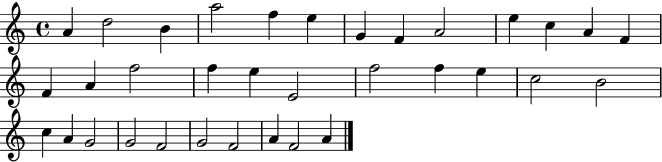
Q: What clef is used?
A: treble